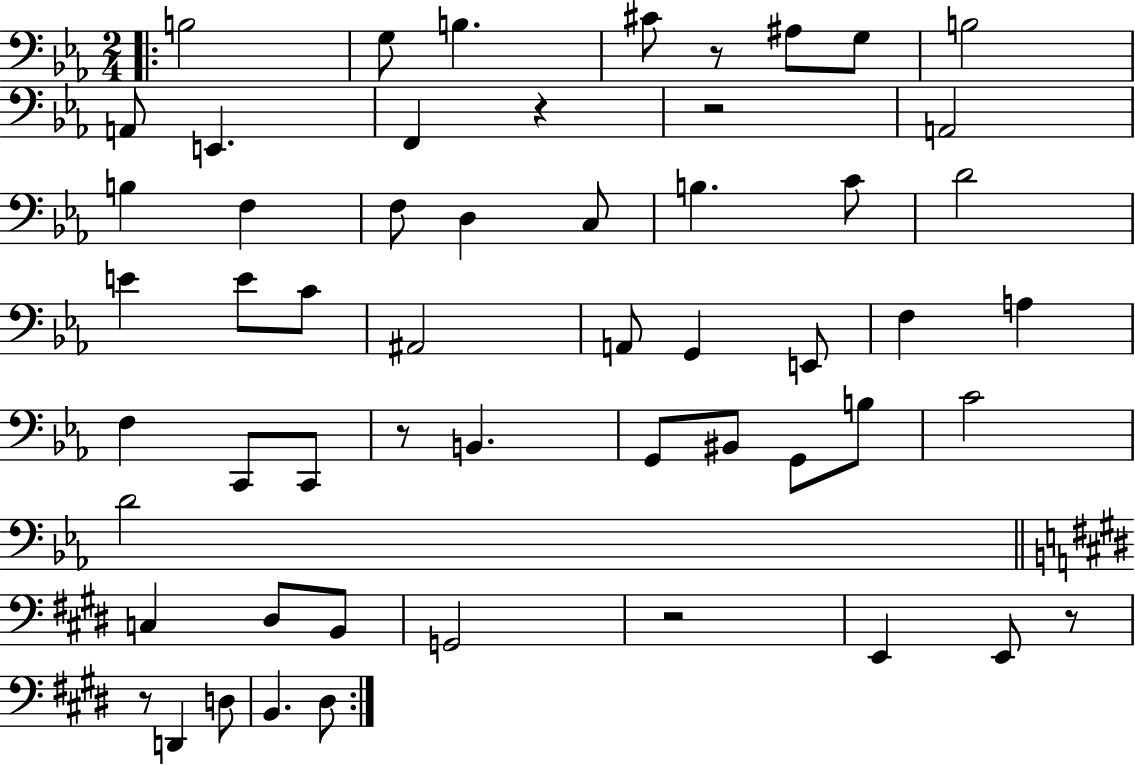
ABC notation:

X:1
T:
M:2/4
L:1/8
K:Eb clef=bass
|: =B,4 | G, =B,3 | ^C z ^A, G, | =B,4 |
=A,, =E,,3 | F,,2 z2 | z4 | =A,,4 |
=B,2 F,2 | F, D,2 C, | =B,3 C | D4 |
=E2 =E C | ^A,,4 | =A,, G,,2 =E,, | F,2 =A,2 |
F,2 C,, C,, | z =B,,3 | G,, ^B,, G,, =B, | C4 |
D4 ||
K:E clef=bass
=C,2 D, B,, | =G,,4 | z4 | E,,2 E,, z |
z =D,,2 =D, | B,,3 D, :|